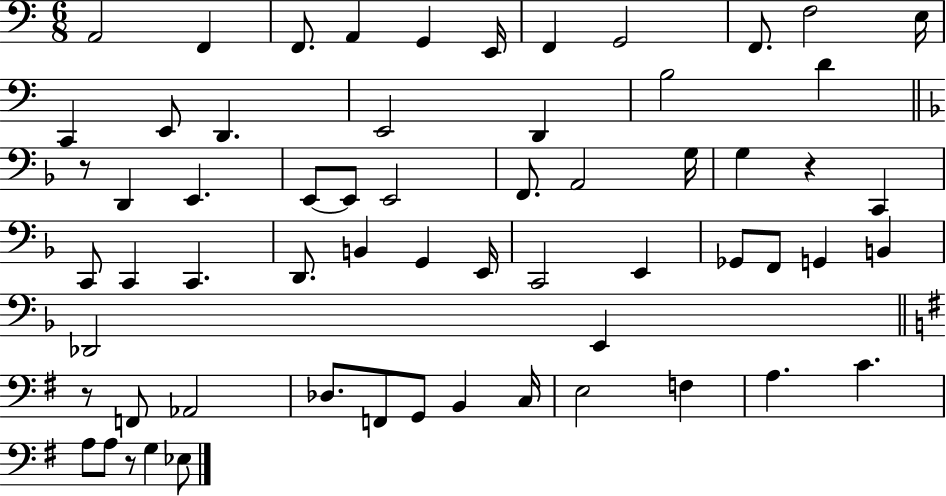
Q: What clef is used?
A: bass